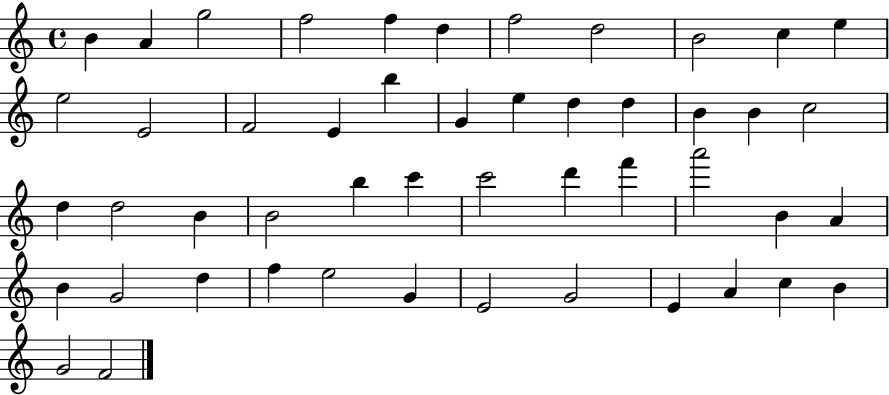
{
  \clef treble
  \time 4/4
  \defaultTimeSignature
  \key c \major
  b'4 a'4 g''2 | f''2 f''4 d''4 | f''2 d''2 | b'2 c''4 e''4 | \break e''2 e'2 | f'2 e'4 b''4 | g'4 e''4 d''4 d''4 | b'4 b'4 c''2 | \break d''4 d''2 b'4 | b'2 b''4 c'''4 | c'''2 d'''4 f'''4 | a'''2 b'4 a'4 | \break b'4 g'2 d''4 | f''4 e''2 g'4 | e'2 g'2 | e'4 a'4 c''4 b'4 | \break g'2 f'2 | \bar "|."
}